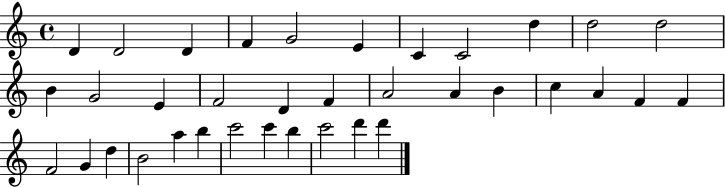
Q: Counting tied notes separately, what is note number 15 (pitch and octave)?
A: F4